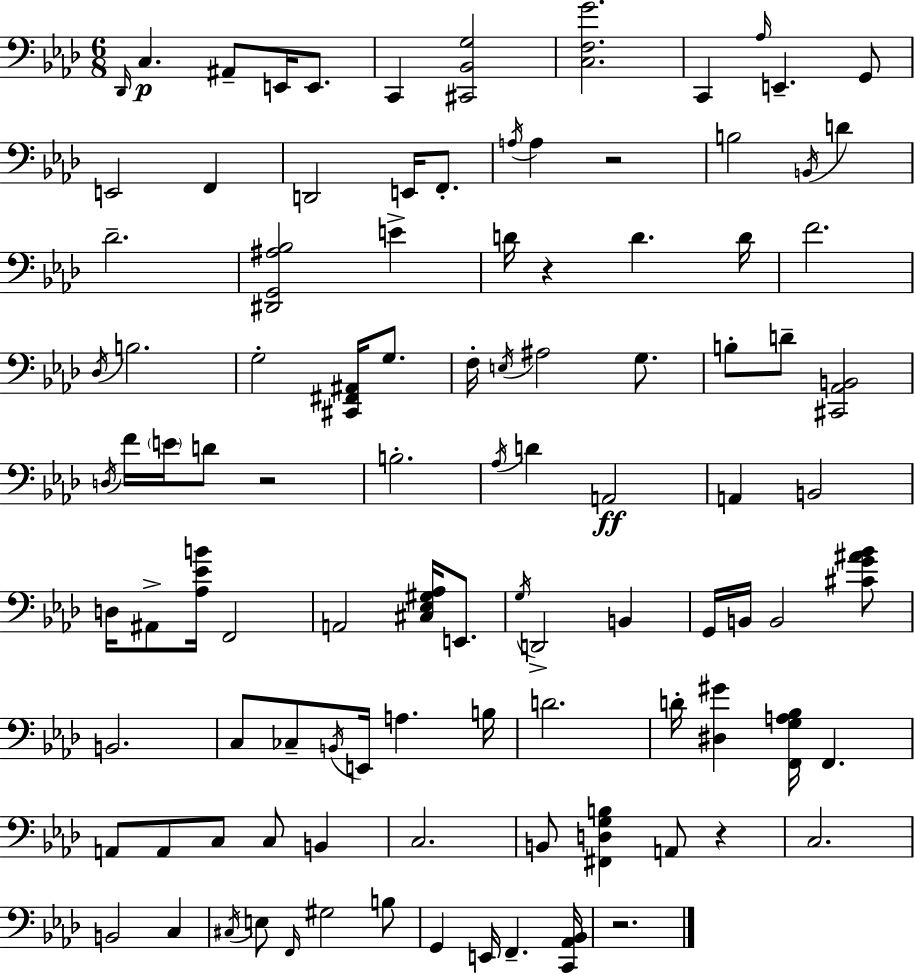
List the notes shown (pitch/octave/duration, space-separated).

{Db2/s} C3/q. A#2/e E2/s E2/e. C2/q [C#2,Bb2,G3]/h [C3,F3,G4]/h. C2/q {Ab3/s} E2/q. G2/e E2/h F2/q D2/h E2/s F2/e. {A3/s} A3/q R/h B3/h {B2/s} D4/q Db4/h. [D#2,G2,A#3,Bb3]/h E4/q D4/s R/q D4/q. D4/s F4/h. {Db3/s} B3/h. G3/h [C#2,F#2,A#2]/s G3/e. F3/s {E3/s} A#3/h G3/e. B3/e D4/e [C#2,Ab2,B2]/h {D3/s} F4/s E4/s D4/e R/h B3/h. {Ab3/s} D4/q A2/h A2/q B2/h D3/s A#2/e [Ab3,Eb4,B4]/s F2/h A2/h [C#3,Eb3,G#3,Ab3]/s E2/e. {G3/s} D2/h B2/q G2/s B2/s B2/h [C#4,G4,A#4,Bb4]/e B2/h. C3/e Cb3/e {B2/s} E2/s A3/q. B3/s D4/h. D4/s [D#3,G#4]/q [F2,G3,A3,Bb3]/s F2/q. A2/e A2/e C3/e C3/e B2/q C3/h. B2/e [F#2,D3,G3,B3]/q A2/e R/q C3/h. B2/h C3/q {C#3/s} E3/e {F2/s} G#3/h B3/e G2/q E2/s F2/q. [C2,Ab2,Bb2]/s R/h.